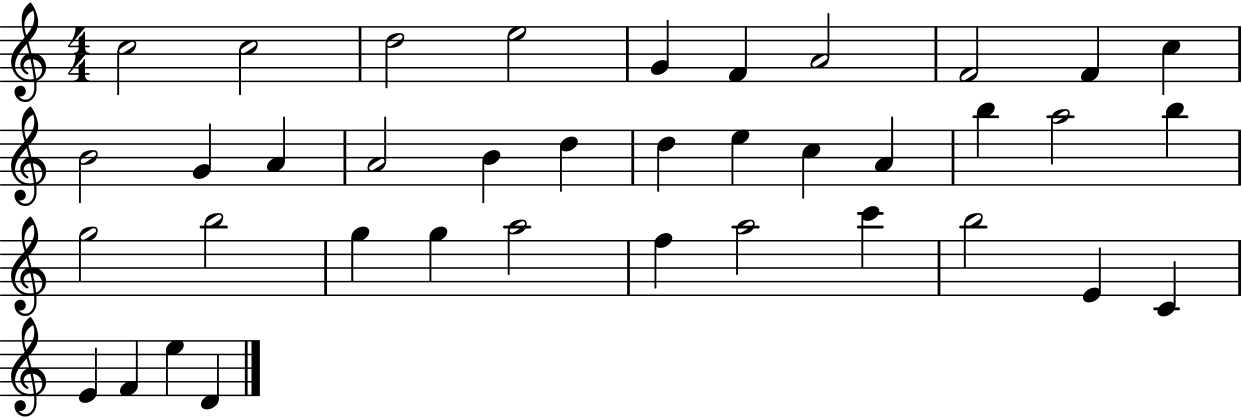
C5/h C5/h D5/h E5/h G4/q F4/q A4/h F4/h F4/q C5/q B4/h G4/q A4/q A4/h B4/q D5/q D5/q E5/q C5/q A4/q B5/q A5/h B5/q G5/h B5/h G5/q G5/q A5/h F5/q A5/h C6/q B5/h E4/q C4/q E4/q F4/q E5/q D4/q